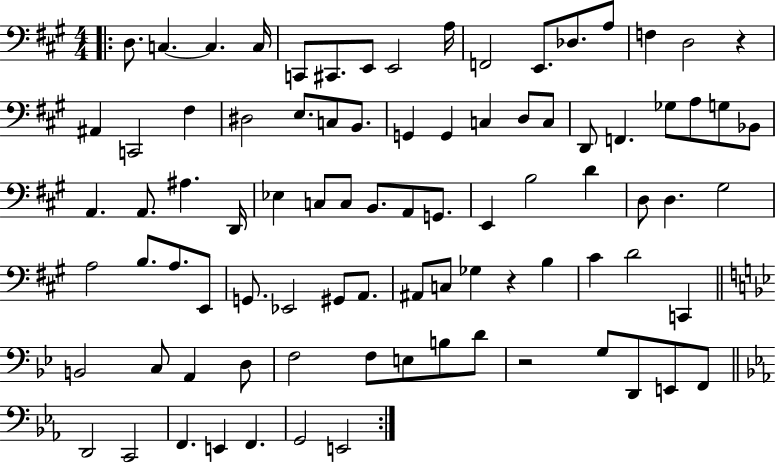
X:1
T:
M:4/4
L:1/8
K:A clef=bass
|: D,3/2 =C,3- =C,3 =C,/2 | =C,, ^C,,3/2 E,, E,,4 A,/2 | =F,,4 E,,3/2 _D,3/2 A, | =F,2 D,4 z2 |
^A,,2 =C,,4 F,2 | ^D,4 E,3/2 =C, B,,3/2 | =G,,2 =G,,2 =C,2 D, =C, | D,, =F,,3 _G, A, =G, _B,, |
A,,3 A,,3/2 ^A,3 D,,/2 | _E,2 =C, =C, B,,3/2 A,, =G,,3/2 | E,,2 B,4 D2 | D, D,3 G,4 |
A,4 B,3/2 A,3/2 E,, | =G,,3/2 _E,,4 ^G,, A,,3/2 | ^A,, =C, _G,2 z2 B,2 | C2 D4 =C,,2 ||
K:Bb clef=bass
=B,,4 C, A,,2 D, | F,4 F, =E, =B, D | z4 G, D,, =E,, F,, ||
K:Cm clef=bass
D,,4 C,,4 | F,,3 =E,,2 F,,3 | G,,4 =E,,4 :|